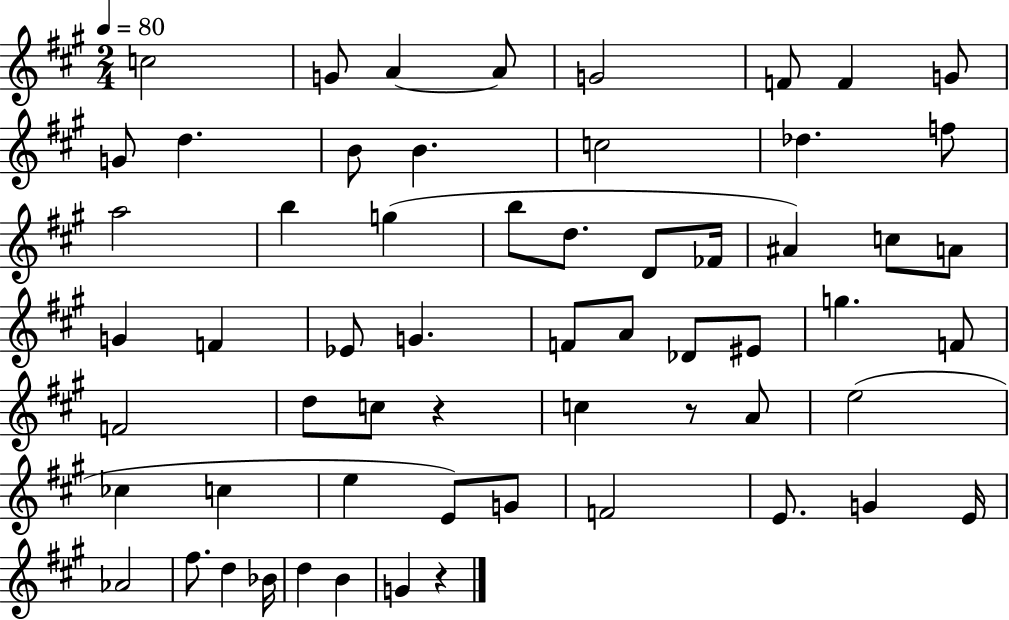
C5/h G4/e A4/q A4/e G4/h F4/e F4/q G4/e G4/e D5/q. B4/e B4/q. C5/h Db5/q. F5/e A5/h B5/q G5/q B5/e D5/e. D4/e Fb4/s A#4/q C5/e A4/e G4/q F4/q Eb4/e G4/q. F4/e A4/e Db4/e E#4/e G5/q. F4/e F4/h D5/e C5/e R/q C5/q R/e A4/e E5/h Cb5/q C5/q E5/q E4/e G4/e F4/h E4/e. G4/q E4/s Ab4/h F#5/e. D5/q Bb4/s D5/q B4/q G4/q R/q